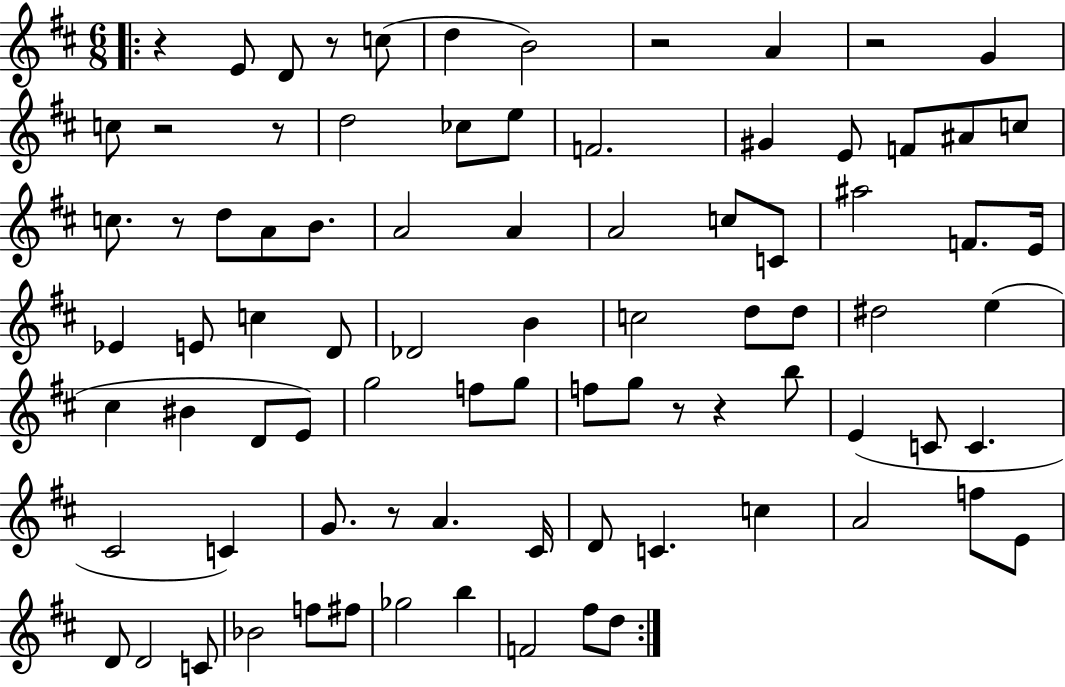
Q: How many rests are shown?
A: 10